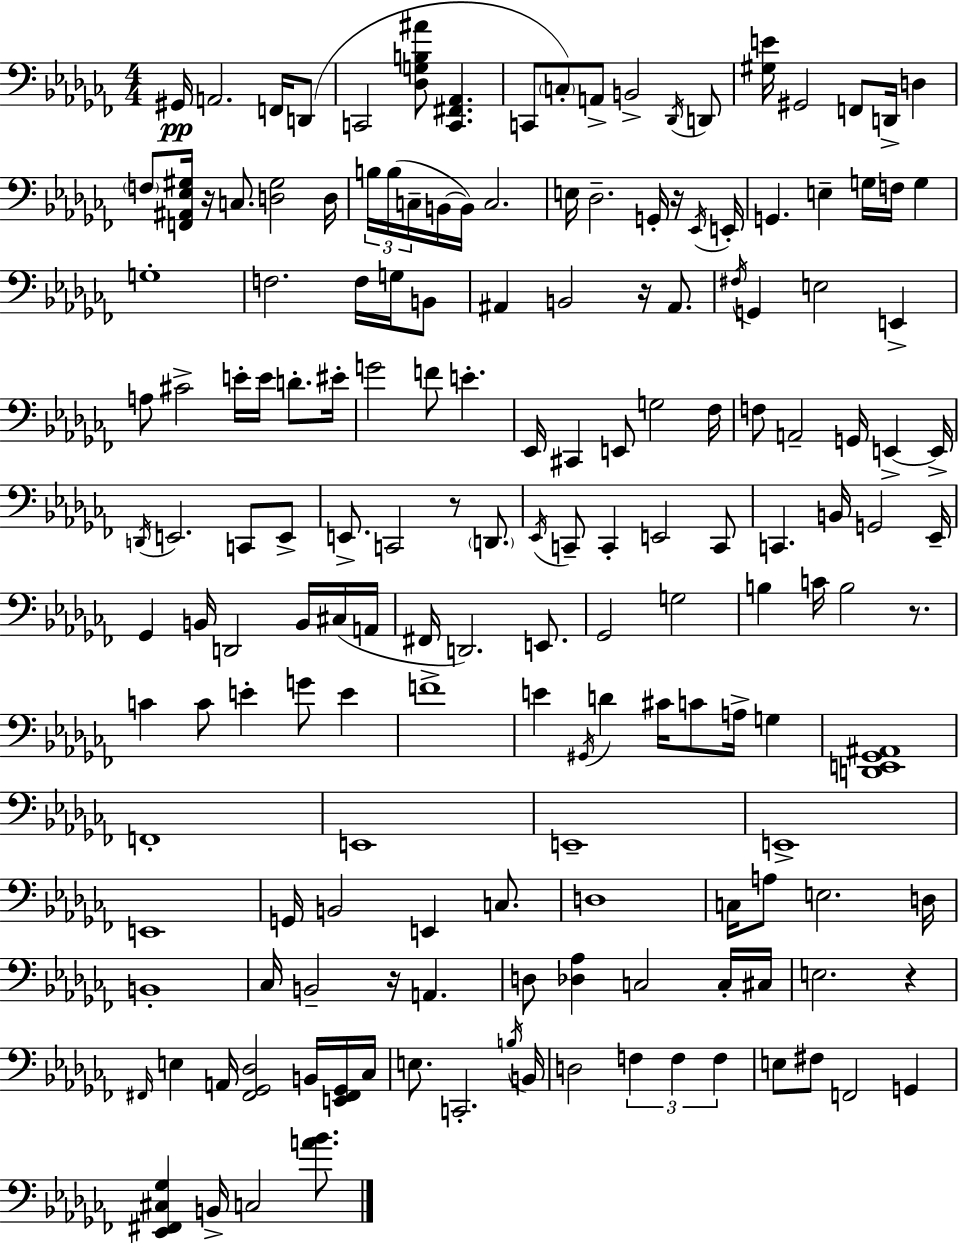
X:1
T:
M:4/4
L:1/8
K:Abm clef=bass
!pp!^G,,/2 =A,,6 =F,,/2 (=D,, | =C,,4 [D,=G,=B,^A] [=C,,^F,,_A,,]3 | =C,, .=C,) !accent!=A,, !accent!=B,,4 {/D,,/2} =D,, | [^G,=E]/2 ^G,,4 =F,, !accent!=D,,/2 =D,2 |
=F, [=F,,^A,,E,^G,]/2 z/2 =C,3/2 [=D,^G,]4 =D,/2 | (3=B,/2 (=B,/2 !tenuto!=C,/2 =B,,/2- =B,,/2) =C,6 | =E,/2 !tenuto!D,6 .=G,,/2 z/2 {/_E,,/2} .=E,,/2 | =G,,3 !tenuto!=E,2 =G,/2 =F,/2 =G,2 |
.=G,8 | =F,6 =F,/2 =G,/2 =B,, | ^A,,2 =B,,4 z/2 ^A,,3/2 | {/^F,/2} =G,,2 =E,4 !accent!=E,,2 |
=A, !accent!^C4 .=E/2 =E/2 .=D3/2 .^E/2 | =G4 =F .=E3 | E,,/2 ^C,,2 =E,, =G,4 F,/2 | =F, !tenuto!=A,,4 =G,,/2 !accent!=E,,2- !accent!=E,,/2 |
{/=D,,/2} =E,,6 =C,, !accent!=E,, | !accent!=E,,3/2 =C,,4 z =D,,3/2 | {/E,,/2} !tenuto!=C,, .=C,,2 =E,,4 =C,, | =C,,3 =B,,/2 =G,,4 !tenuto!E,,/2 |
G,,2 =B,,/2 =D,,4 =B,,/2 (^C,/2 =A,,/2 | ^F,,/2 =D,,6) =E,,3/2 | G,,4 =G,4 | =B,2 =C/2 =B,4 z3/2 |
=C2 =C .=E2 =G =E2 | !accent!=F8 | =E2 {/^G,,/2} =D2 ^C/2 =C !accent!=A,/2 =G,2 | [=D,,=E,,G,,^A,,]8 |
.=F,,8 | =E,,8 | !tenuto!=E,,8 | !accent!=E,,8 |
=E,,8 | =G,,/2 =B,,4 =E,,2 =C,3/2 | =D,8 | =C,/2 =A, =E,6 =D,/2 |
.=B,,8 | C,/2 !tenuto!=B,,4 z/2 =A,,3 | =D, [_D,A,]2 =C,4 .=C,/2 ^C,/2 | =E,6 z2 |
{^F,,/2} =E,2 =A,,/2 [^F,,G,,D,]4 =B,,/2 [=E,,^F,,G,,]/2 C,/2 | =E,3/2 .=C,,6 {/=B,/2} =B,,/2 | =D,4 (3=F,2 =F,2 =F,2 | =E, ^F, =F,,4 =G,,2 |
[E,,^F,,^C,G,]2 !accent!=B,,/2 =C,4 [=A_B]3/2 |]